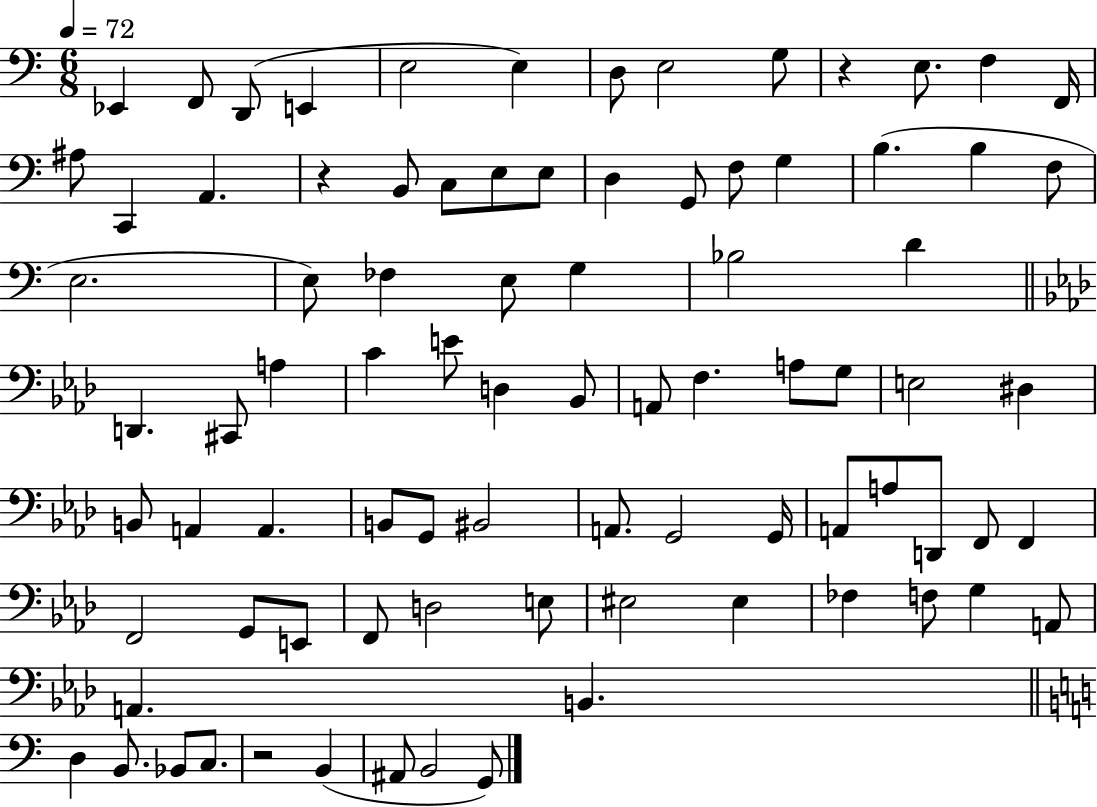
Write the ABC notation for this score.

X:1
T:
M:6/8
L:1/8
Q:1/4=72
K:C clef=bass
_E,,2 F,, (D,, =E,,2 | E,4 E,2) | D, E,4 G, | z2 E,3/2 F,2 F,,/2 |
^A, C,,2 =A,,3 | z2 B,, C, E, E, | D,2 G,, F, G,2 | (B,3 B,2 F, |
E,6 | E,) _F,2 E, G,2 | _B,4 D2 ||
K:Fm clef=bass
=D,,3 ^C,, =A,2 | C2 =E =D,2 B,, | =A,, F,3 =A, G, | =E,4 ^D,2 |
=B,, =A,,2 =A,,3 | =B,, G,, ^B,,4 | =A,,3/2 G,,4 G,,/2 | =A,, =A, =D,, F,, F,,2 |
F,,4 G,, =E,, | F,, =D,4 =E, | ^E,4 ^E,2 | _F,2 =F, G,2 =A,, |
=A,,3 =B,,3 ||
K:C clef=bass
D,2 B,,3/2 _B,, C,3/2 | z4 (B,,2 | ^A,, B,,4 G,,) |]